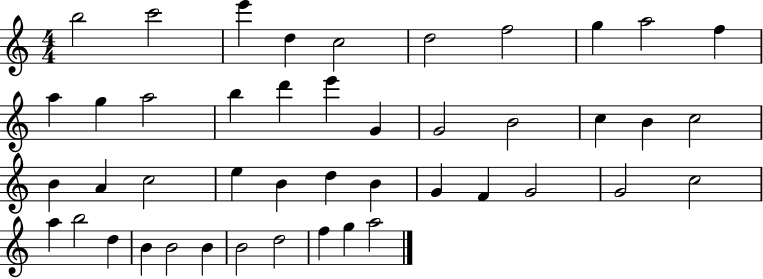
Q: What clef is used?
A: treble